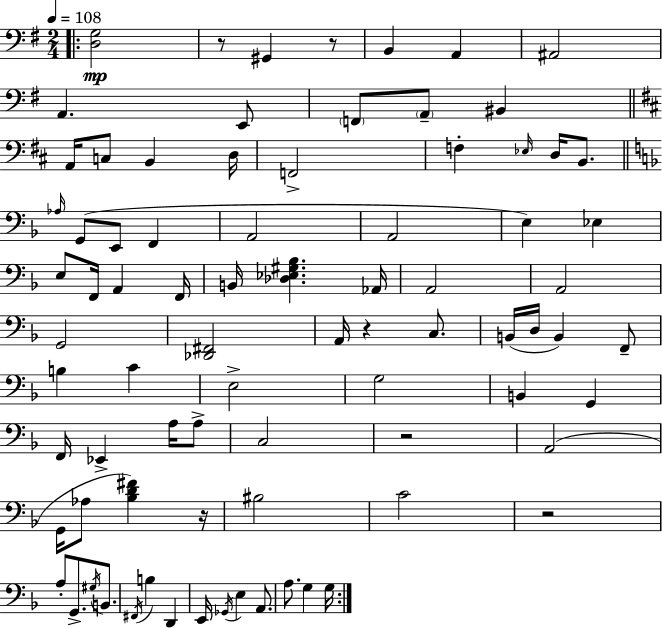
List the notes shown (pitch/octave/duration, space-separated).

[D3,G3]/h R/e G#2/q R/e B2/q A2/q A#2/h A2/q. E2/e F2/e A2/e B#2/q A2/s C3/e B2/q D3/s F2/h F3/q {Eb3/s} D3/s B2/e. {Ab3/s} G2/e E2/e F2/q A2/h A2/h E3/q Eb3/q E3/e F2/s A2/q F2/s B2/s [Db3,Eb3,G#3,Bb3]/q. Ab2/s A2/h A2/h G2/h [Db2,F#2]/h A2/s R/q C3/e. B2/s D3/s B2/q F2/e B3/q C4/q E3/h G3/h B2/q G2/q F2/s Eb2/q A3/s A3/e C3/h R/h A2/h G2/s Ab3/e [Bb3,D4,F#4]/q R/s B#3/h C4/h R/h A3/e G2/e. {G#3/s} B2/e. {F#2/s} B3/q D2/q E2/s {Gb2/s} E3/q A2/e. A3/e. G3/q G3/s